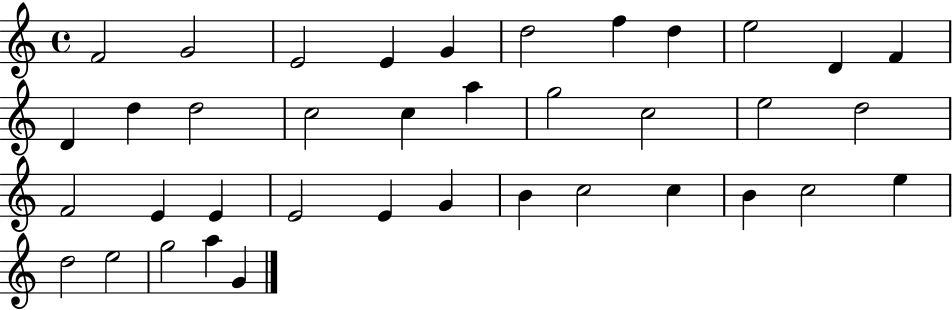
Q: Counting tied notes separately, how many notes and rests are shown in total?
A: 38